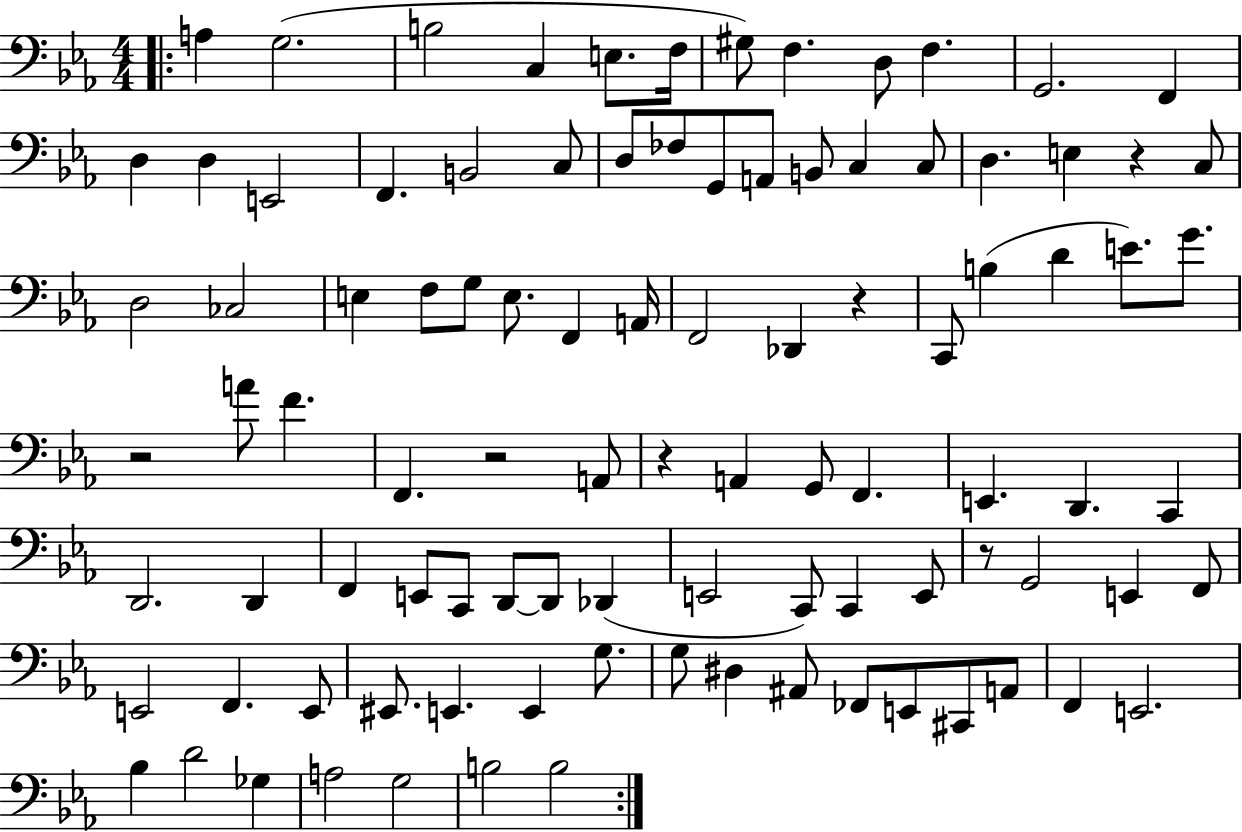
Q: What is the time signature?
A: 4/4